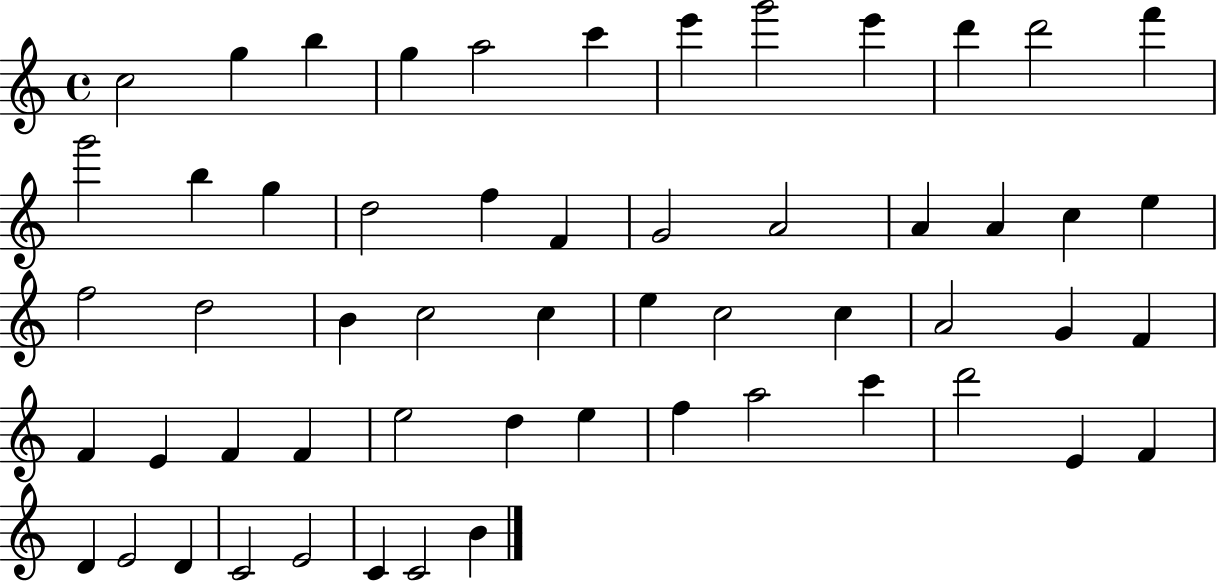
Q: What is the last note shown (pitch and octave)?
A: B4